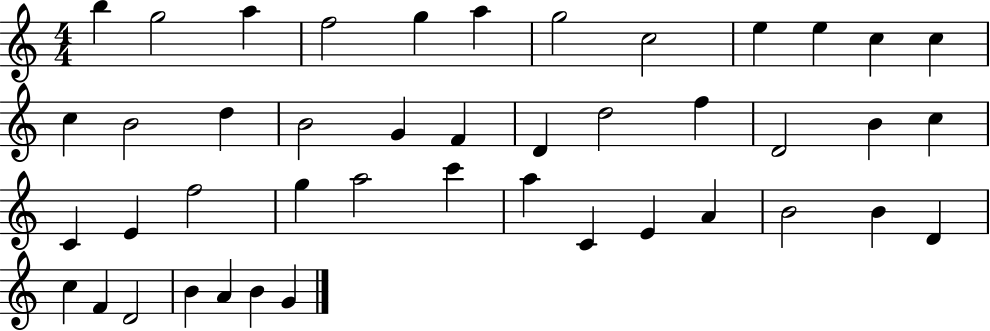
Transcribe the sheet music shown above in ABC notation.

X:1
T:
M:4/4
L:1/8
K:C
b2 g4 a2 | f4 g2 a2 | g4 c4 | e2 e2 c2 c2 |
c2 B4 d2 | B4 G2 F2 | D2 d4 f2 | D4 B2 c2 |
C2 E2 f4 | g2 a4 c'2 | a2 C2 E2 A2 | B4 B2 D2 |
c2 F2 D4 | B2 A2 B2 G2 |]